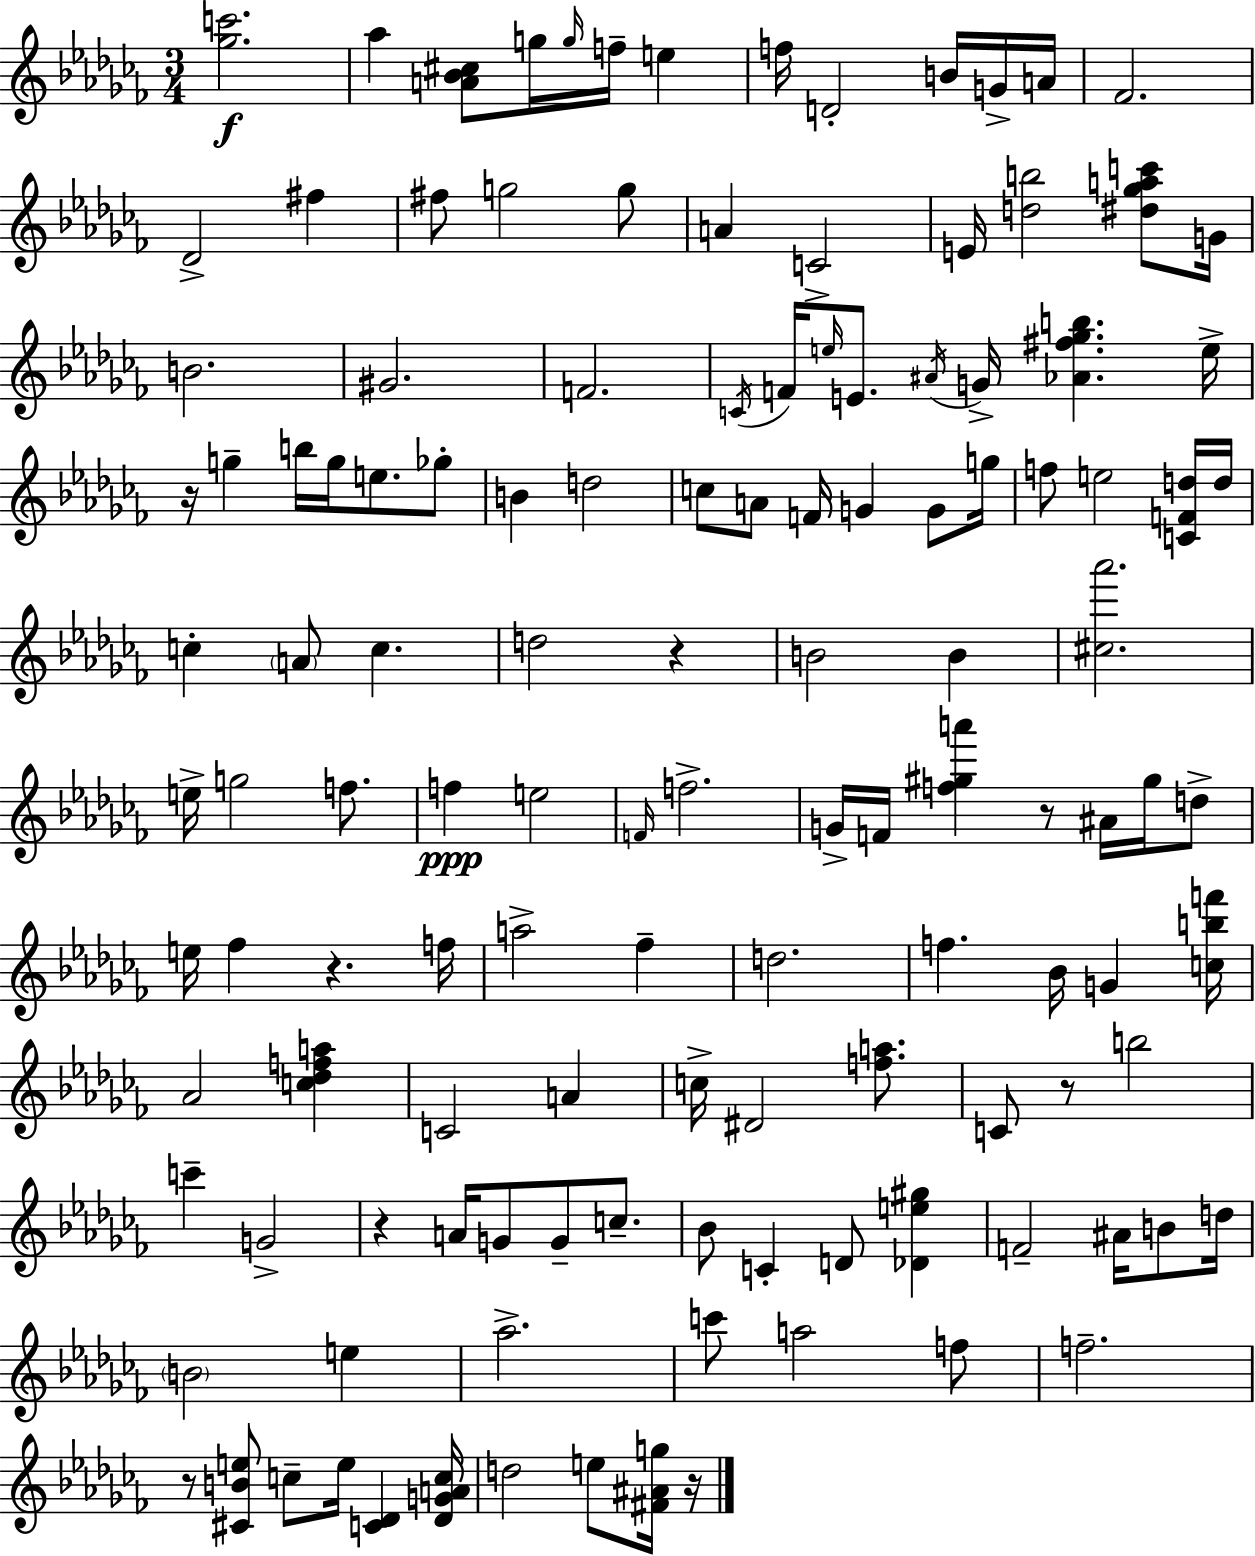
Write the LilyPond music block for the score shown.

{
  \clef treble
  \numericTimeSignature
  \time 3/4
  \key aes \minor
  <ges'' c'''>2.\f | aes''4 <a' bes' cis''>8 g''16 \grace { g''16 } f''16-- e''4 | f''16 d'2-. b'16 g'16-> a'16 | fes'2. | \break des'2-> fis''4 | fis''8 g''2 g''8 | a'4 c'2-> | e'16 <d'' b''>2 <dis'' ges'' a'' c'''>8 g'16 | \break b'2. | gis'2. | f'2. | \acciaccatura { c'16 } f'16 \grace { e''16 } e'8. \acciaccatura { ais'16 } g'16-> <aes' fis'' ges'' b''>4. e''16-> | \break r16 g''4-- b''16 g''16 e''8. ges''8-. | b'4 d''2 | c''8 a'8 f'16 g'4 g'8 g''16 | f''8 e''2 <c' f' d''>16 d''16 | \break c''4-. \parenthesize a'8 c''4. | d''2 r4 | b'2 b'4 | <cis'' aes'''>2. | \break e''16-> g''2 f''8. | f''4\ppp e''2 | \grace { f'16 } f''2.-> | g'16-> f'16 <f'' gis'' a'''>4 r8 ais'16 gis''16 d''8-> | \break e''16 fes''4 r4. f''16 | a''2-> fes''4-- | d''2. | f''4. bes'16 g'4 <c'' b'' f'''>16 | \break aes'2 <c'' des'' f'' a''>4 | c'2 a'4 | c''16-> dis'2 <f'' a''>8. | c'8 r8 b''2 | \break c'''4-- g'2-> | r4 a'16 g'8 g'8-- c''8.-- | bes'8 c'4-. d'8 <des' e'' gis''>4 | f'2-- ais'16 b'8 d''16 | \break \parenthesize b'2 e''4 | aes''2.-> | c'''8 a''2 f''8 | f''2.-- | \break r8 <cis' b' e''>8 c''8-- e''16 <c' des'>4 <des' g' a' c''>16 | d''2 e''8 <fis' ais' g''>16 r16 | \bar "|."
}